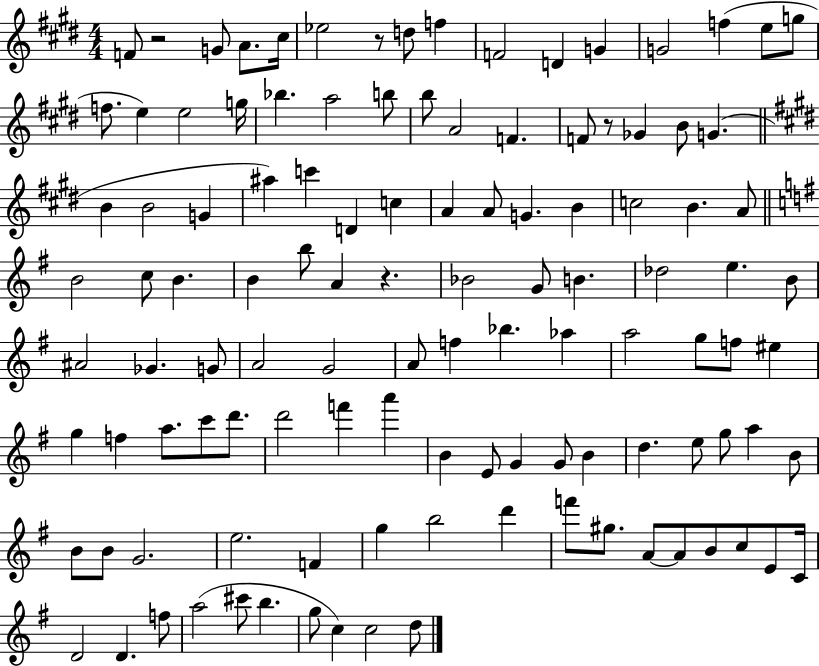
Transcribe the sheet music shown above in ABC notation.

X:1
T:
M:4/4
L:1/8
K:E
=F z4 =G A3/2 c/2 | _e4 z =d =f2 | =F4 =D2 =G2 | =G4 (=f2 e =g |
=f3/2 e2) e4 =g/2 | _b3 a4 =b | b A4 =F3 | =F z _G2 B (=G3 ||
K:E
B2 B4 =G2 | ^a2) =c'2 =D2 =c2 | A2 A =G3 B2 | =c4 B3 A ||
K:G
B4 c B3 | B2 b A2 z3 | _B4 G =B3 | _d4 e3 B |
^A4 _G3 =G | A4 G4 | A =f2 _b3 _a2 | a4 g =f ^e2 |
g2 =f2 a3/2 c' d'3/2 | d'4 =f'2 a'2 | B2 E G2 G B2 | d3 e g a2 B |
B B G6 | e6 =F2 | g2 b4 d'2 | =f' ^g3/2 A- A B c E C/2 |
D4 D3 =f | (a4 ^c' b3 | g c2) c4 d |]